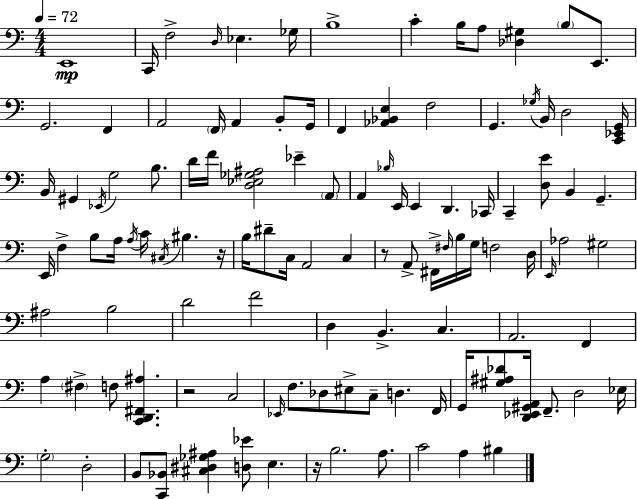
{
  \clef bass
  \numericTimeSignature
  \time 4/4
  \key a \minor
  \tempo 4 = 72
  e,1\mp | c,16 f2-> \grace { d16 } ees4. ges16 | b1-> | c'4-. b16 a8 <des gis>4 \parenthesize b8 e,8. | \break g,2. f,4 | a,2 \parenthesize f,16 a,4 b,8-. g,16 | f,4 <aes, bes, e>4 f2 | g,4. \acciaccatura { ges16 } b,16 d2 <c, ees, g,>16 | \break b,16 gis,4 \acciaccatura { ees,16 } g2 b8. | d'16 f'16 <d ees ges ais>2 ees'4-- \parenthesize a,8 | a,4 \grace { bes16 } e,16 e,4 d,4. ces,16 | c,4-- <d e'>8 b,4 g,4.-- | \break e,16 f4-> b8 a16 \acciaccatura { a16 } c'16 \acciaccatura { cis16 } bis4. r16 | b16 dis'8-- c16 a,2 c4 | r8 a,8-> fis,16-> \grace { fis16 } b16 g16 f2 d16 | \grace { e,16 } aes2 gis2 | \break ais2 b2 | d'2 f'2 | d4 b,4.-> c4. | a,2. f,4 | \break a4 \parenthesize fis4-> f8 <c, d, fis, ais>4. | r2 c2 | \grace { ees,16 } f8. des8 eis8-> c8-- d4. f,16 | g,16 <gis ais des'>8 <d, ees, gis, a,>16 f,8.-- d2 ees16 | \break \parenthesize g2-. d2-. | b,8 <c, bes,>8 <cis dis ges ais>4 <d ees'>8 e4. | r16 b2. a8. | c'2 a4 bis4 | \break \bar "|."
}